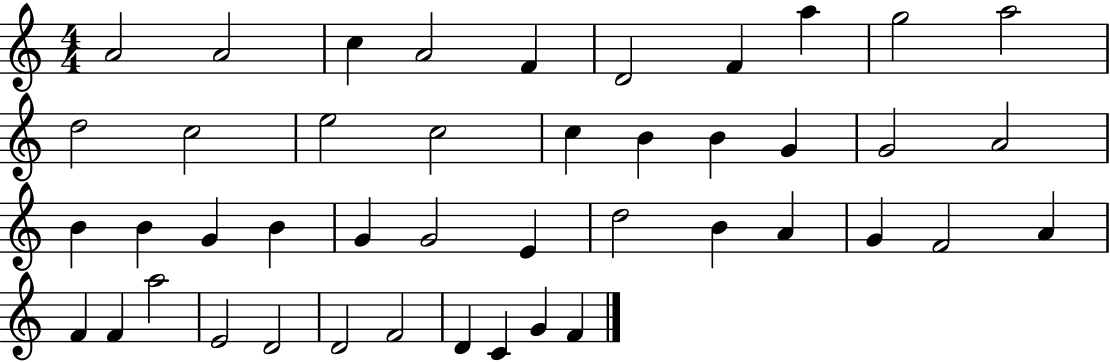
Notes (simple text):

A4/h A4/h C5/q A4/h F4/q D4/h F4/q A5/q G5/h A5/h D5/h C5/h E5/h C5/h C5/q B4/q B4/q G4/q G4/h A4/h B4/q B4/q G4/q B4/q G4/q G4/h E4/q D5/h B4/q A4/q G4/q F4/h A4/q F4/q F4/q A5/h E4/h D4/h D4/h F4/h D4/q C4/q G4/q F4/q